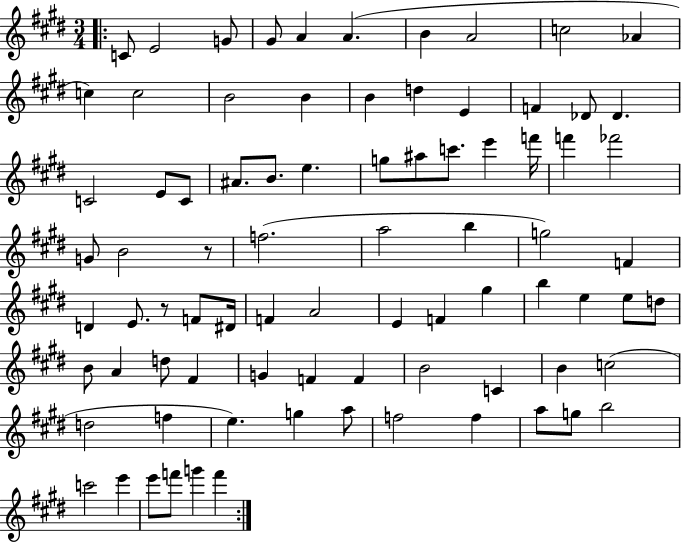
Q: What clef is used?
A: treble